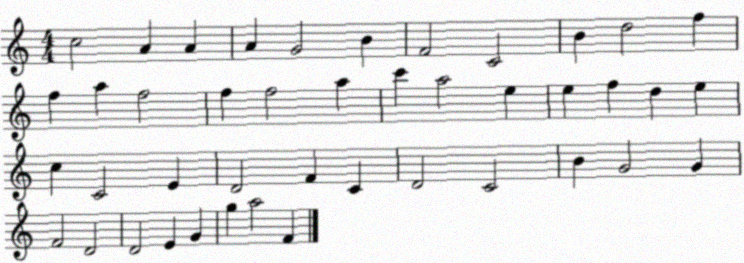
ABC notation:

X:1
T:
M:4/4
L:1/8
K:C
c4 A2 A2 | A2 G4 B2 | F4 C4 | B2 d4 f2 |
f2 a2 f4 | f2 f4 a2 | c'2 a4 e2 | e2 f2 d2 e2 |
c2 C4 E2 | D4 F2 C2 | D4 C4 | B2 G4 G2 |
F4 D4 | D4 E2 G2 | g2 a4 F2 |]